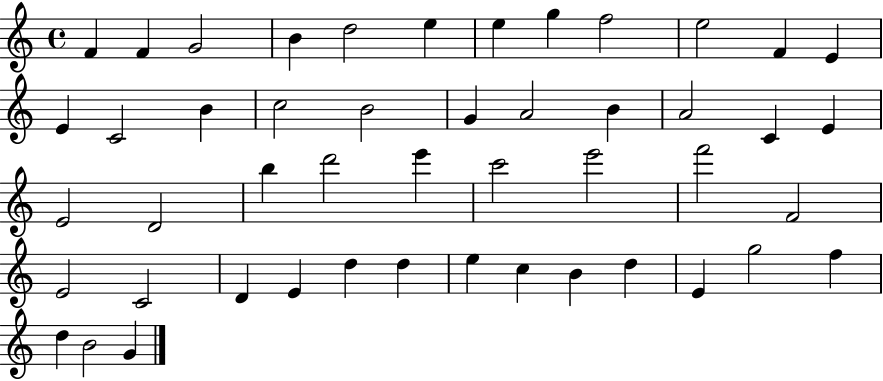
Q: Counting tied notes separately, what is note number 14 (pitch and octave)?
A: C4